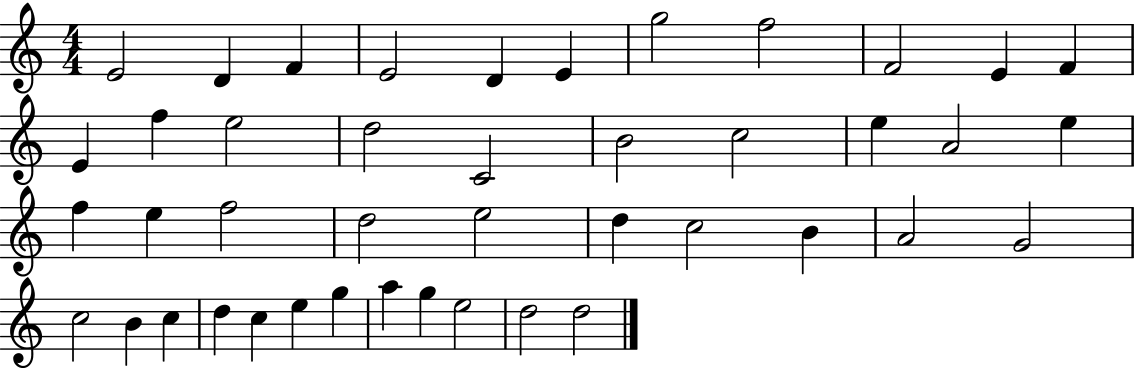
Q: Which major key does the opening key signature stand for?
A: C major